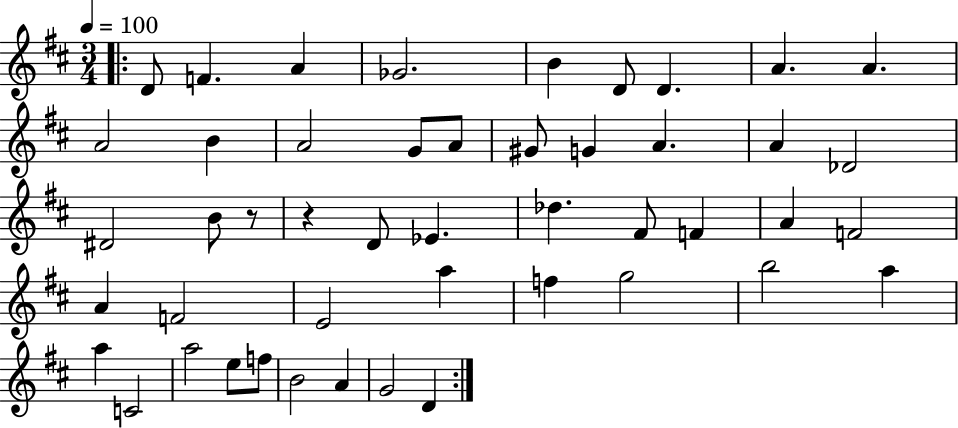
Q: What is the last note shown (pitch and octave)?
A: D4